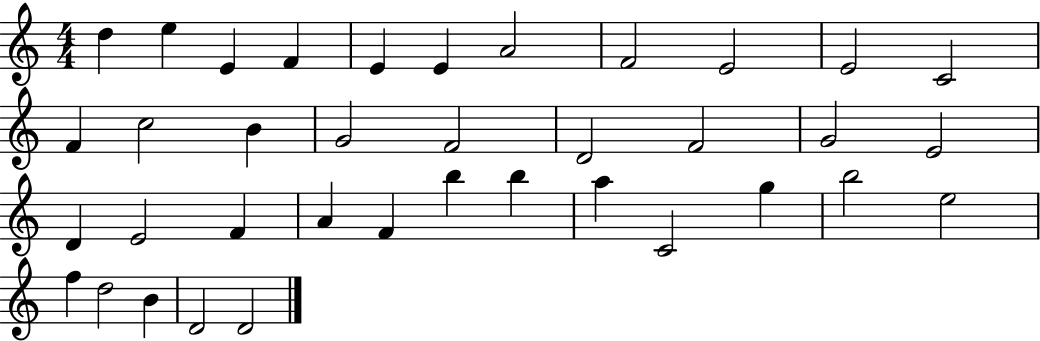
X:1
T:
M:4/4
L:1/8
K:C
d2 e2 E2 F2 | E2 E2 A4 | F4 E4 | E4 C4 |
F2 c4 B2 | G4 F4 | D4 F4 | G4 E4 |
D2 E4 F2 | A2 F2 b2 b2 | a2 C4 g2 | b4 e4 |
f2 d4 B2 | D4 D4 |]